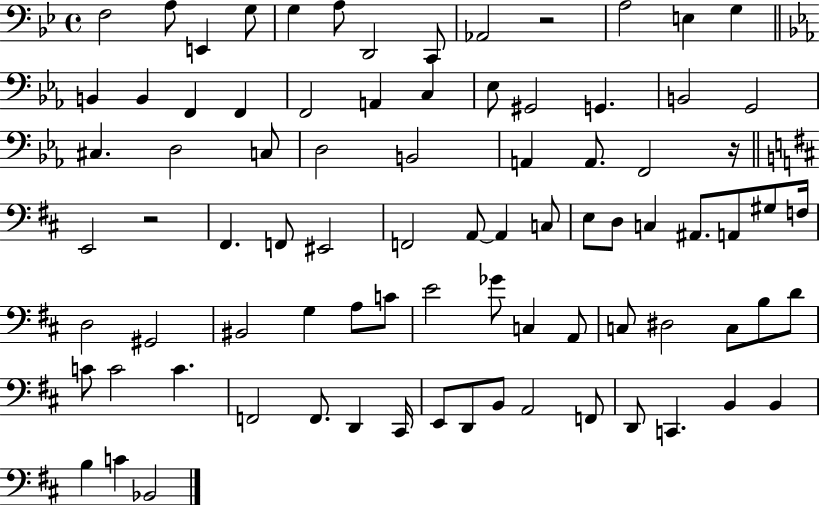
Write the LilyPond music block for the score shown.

{
  \clef bass
  \time 4/4
  \defaultTimeSignature
  \key bes \major
  f2 a8 e,4 g8 | g4 a8 d,2 c,8 | aes,2 r2 | a2 e4 g4 | \break \bar "||" \break \key ees \major b,4 b,4 f,4 f,4 | f,2 a,4 c4 | ees8 gis,2 g,4. | b,2 g,2 | \break cis4. d2 c8 | d2 b,2 | a,4 a,8. f,2 r16 | \bar "||" \break \key d \major e,2 r2 | fis,4. f,8 eis,2 | f,2 a,8~ a,4 c8 | e8 d8 c4 ais,8. a,8 gis8 f16 | \break d2 gis,2 | bis,2 g4 a8 c'8 | e'2 ges'8 c4 a,8 | c8 dis2 c8 b8 d'8 | \break c'8 c'2 c'4. | f,2 f,8. d,4 cis,16 | e,8 d,8 b,8 a,2 f,8 | d,8 c,4. b,4 b,4 | \break b4 c'4 bes,2 | \bar "|."
}